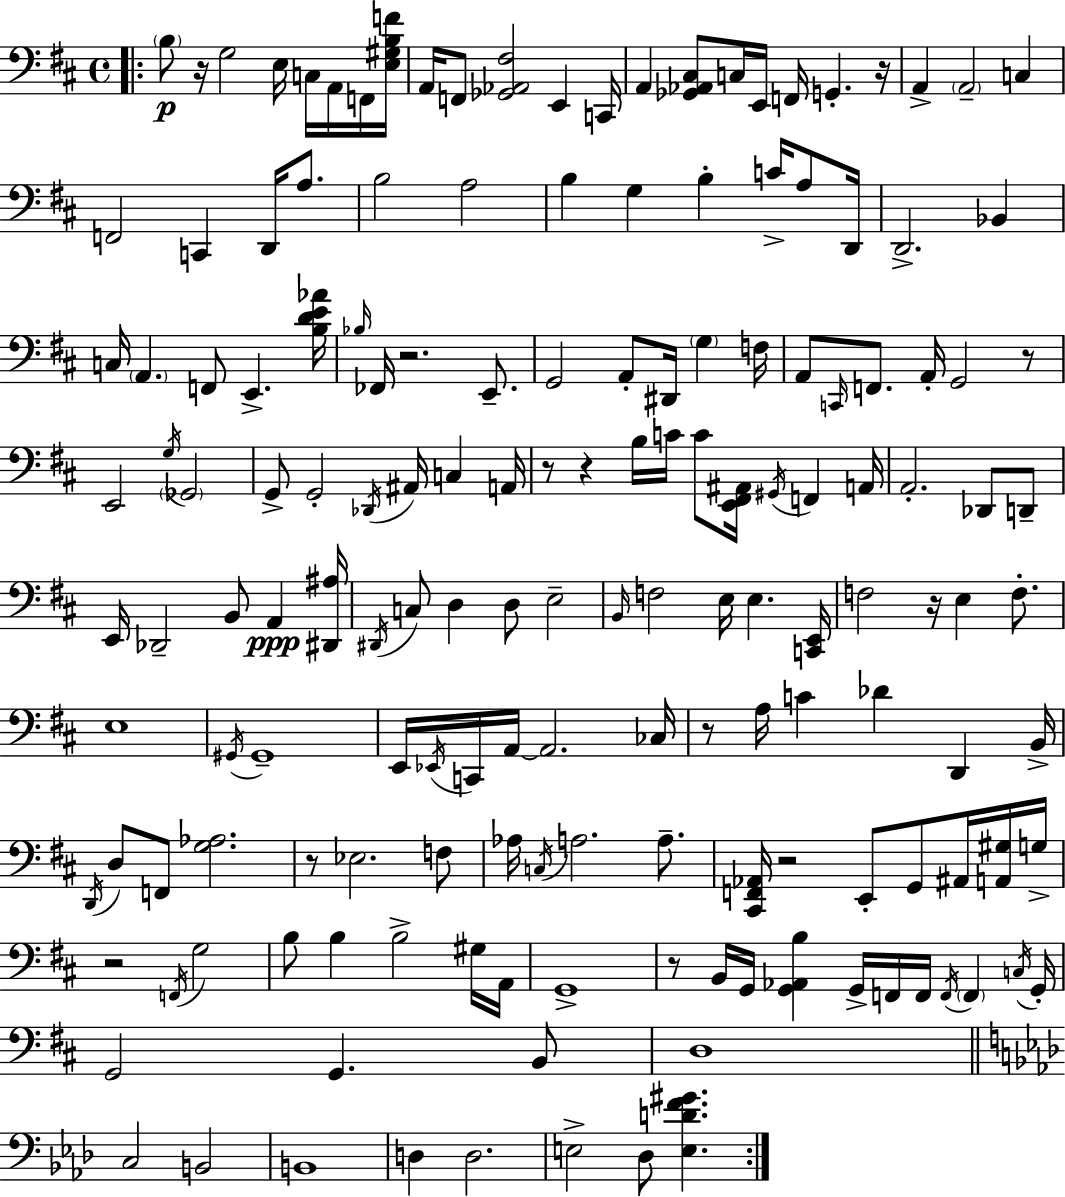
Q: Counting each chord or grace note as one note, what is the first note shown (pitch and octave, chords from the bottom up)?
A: B3